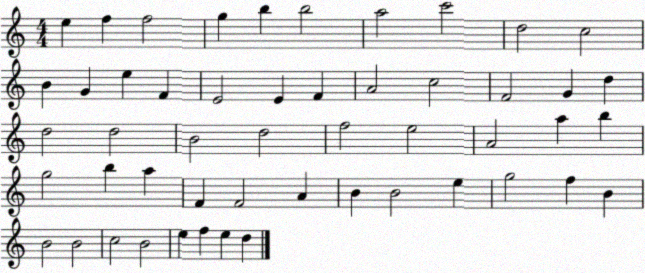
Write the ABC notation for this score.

X:1
T:
M:4/4
L:1/8
K:C
e2 f2 f4 | g2 b2 b4 | a4 c'4 | d4 c4 |
B2 G2 e2 F2 | E4 E2 F2 | A4 c4 | F4 G2 d2 |
d4 d4 | B4 d4 | f4 e4 | A4 a2 b2 |
g4 b2 a2 | F2 F4 A2 | B2 B4 e2 | g4 f2 B2 |
B4 B4 | c4 B4 | e2 f2 e2 d2 |]